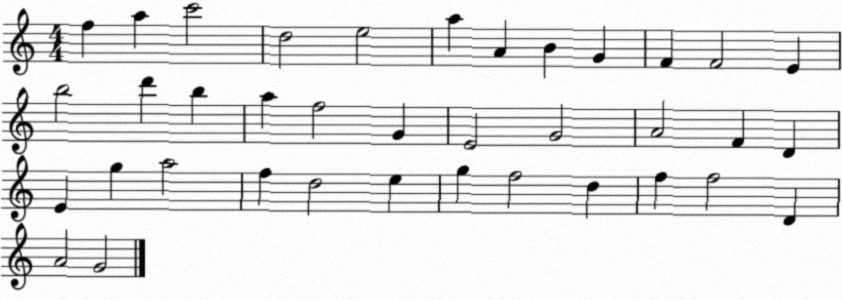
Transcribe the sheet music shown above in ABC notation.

X:1
T:
M:4/4
L:1/8
K:C
f2 a2 c'4 | d4 e4 | a2 A2 B2 G2 | F2 F4 E2 |
b4 d'2 b2 | a2 f4 G2 | E4 G4 | A4 F2 D2 |
E2 g2 a4 | f2 d4 e2 | g2 f4 d2 | f2 f4 D2 |
A4 G4 |]